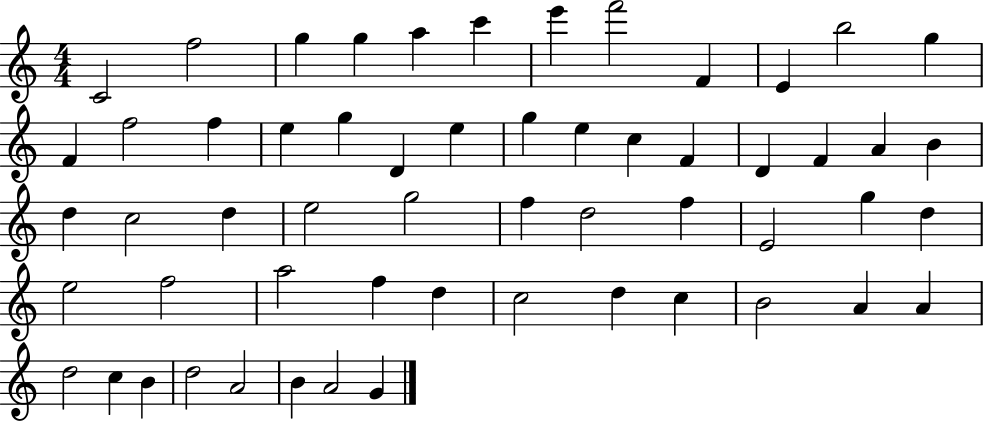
X:1
T:
M:4/4
L:1/8
K:C
C4 f4 | g2 g2 a2 c'2 | e'2 f'4 F2 | E2 b4 g2 |
F2 f4 f2 | e2 g2 D2 e2 | g2 e2 c2 F2 | D2 F2 A2 B2 |
d2 c4 d2 | e4 g4 | f2 d4 f2 | E4 g2 d2 |
e4 f4 | a4 f2 d2 | c4 d2 c2 | B4 A2 A2 |
d4 c2 B2 | d4 A4 | B2 A4 G2 |]